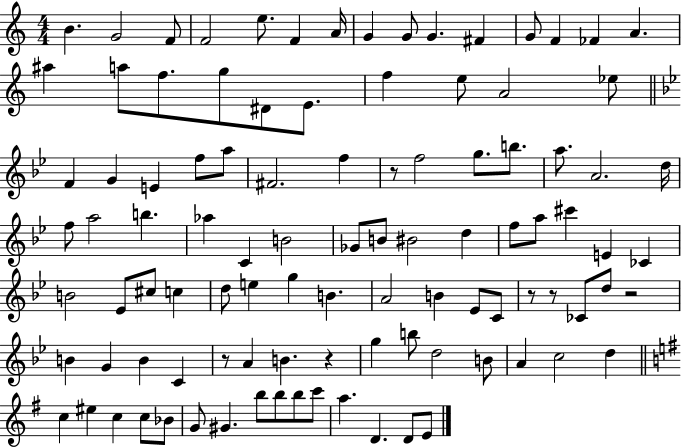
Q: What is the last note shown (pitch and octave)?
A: E4